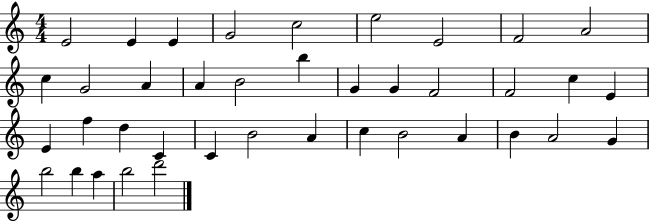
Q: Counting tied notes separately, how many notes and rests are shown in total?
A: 39